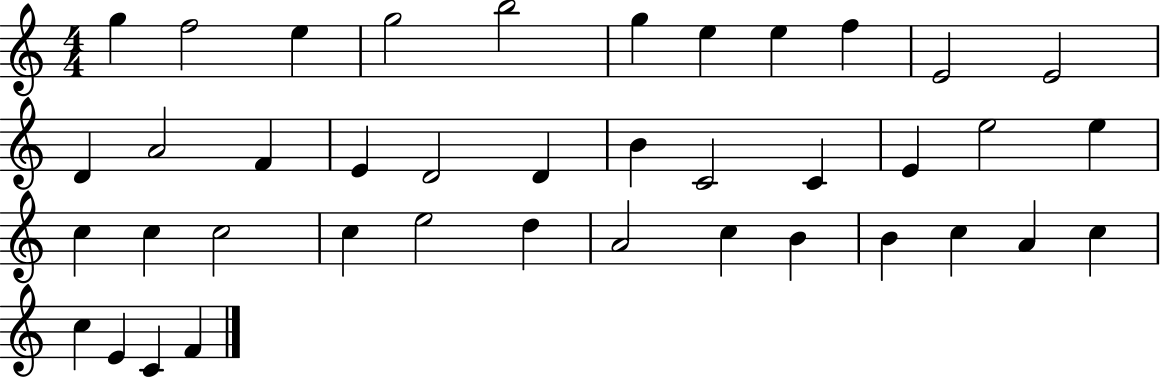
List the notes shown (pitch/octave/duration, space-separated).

G5/q F5/h E5/q G5/h B5/h G5/q E5/q E5/q F5/q E4/h E4/h D4/q A4/h F4/q E4/q D4/h D4/q B4/q C4/h C4/q E4/q E5/h E5/q C5/q C5/q C5/h C5/q E5/h D5/q A4/h C5/q B4/q B4/q C5/q A4/q C5/q C5/q E4/q C4/q F4/q